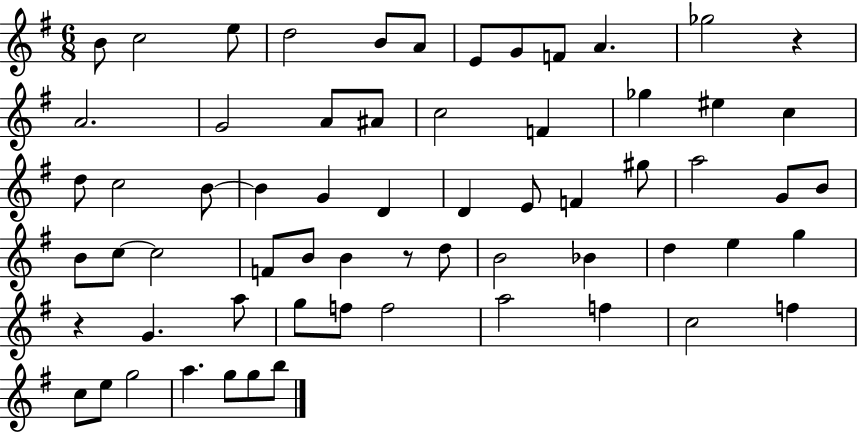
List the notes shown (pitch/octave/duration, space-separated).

B4/e C5/h E5/e D5/h B4/e A4/e E4/e G4/e F4/e A4/q. Gb5/h R/q A4/h. G4/h A4/e A#4/e C5/h F4/q Gb5/q E#5/q C5/q D5/e C5/h B4/e B4/q G4/q D4/q D4/q E4/e F4/q G#5/e A5/h G4/e B4/e B4/e C5/e C5/h F4/e B4/e B4/q R/e D5/e B4/h Bb4/q D5/q E5/q G5/q R/q G4/q. A5/e G5/e F5/e F5/h A5/h F5/q C5/h F5/q C5/e E5/e G5/h A5/q. G5/e G5/e B5/e